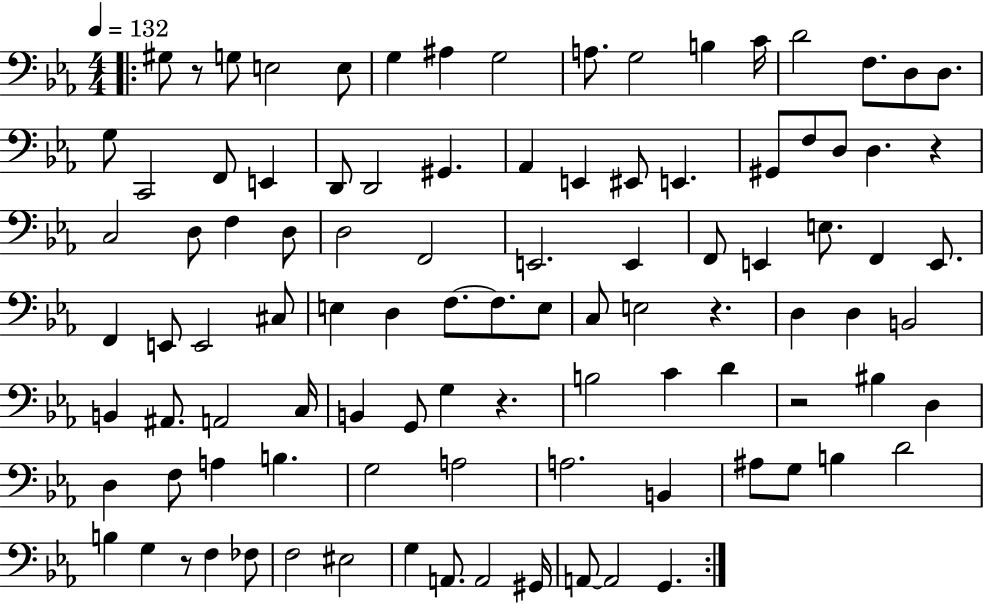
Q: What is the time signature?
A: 4/4